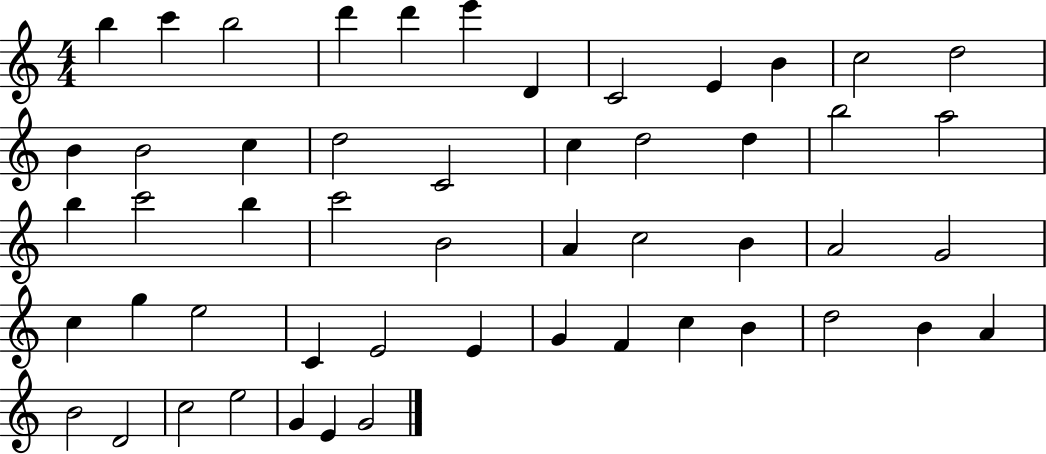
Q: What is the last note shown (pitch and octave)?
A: G4